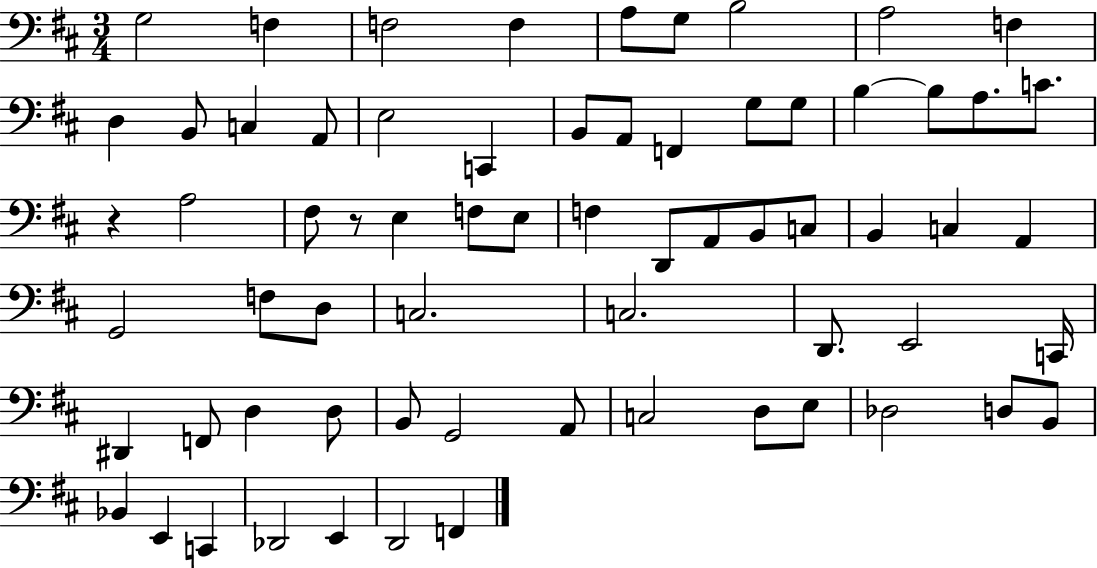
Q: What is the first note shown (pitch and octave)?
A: G3